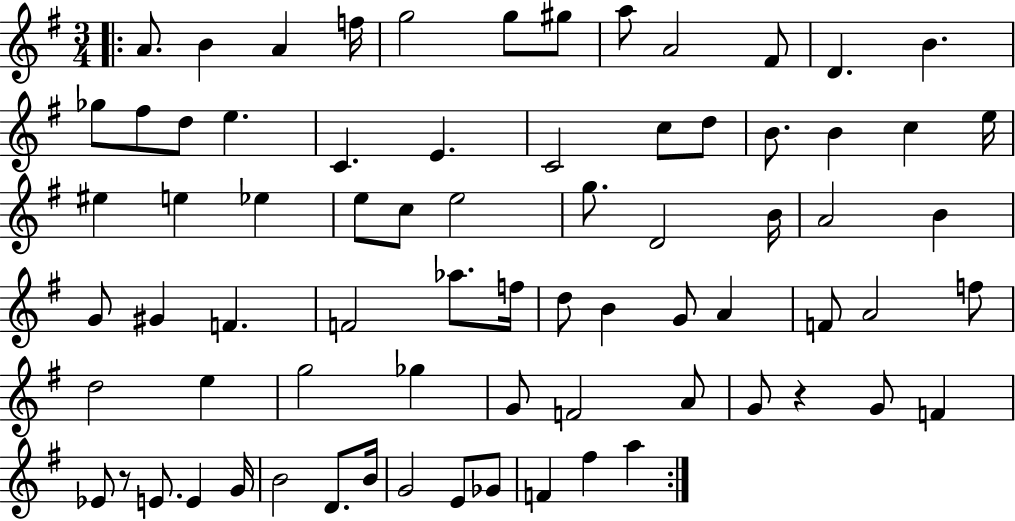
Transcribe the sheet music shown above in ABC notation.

X:1
T:
M:3/4
L:1/8
K:G
|: A3/2 B2 A2 =f/2 | g4 g ^g | a A4 F | D3 B3 |
_g f d e3 | C3 E3 | C4 c d | B3/2 B2 c2 e/2 |
^e2 =e2 _e2 | e c e4 | g3/2 D4 B/2 | A4 B2 |
G ^G2 =F3 | =F4 _a3/2 =f/2 | d B2 G A2 | =F A4 =f |
d4 e2 | g4 _g2 | G =F4 A | G z2 G =F2 |
_E z =E3/2 =E2 G/2 | B4 D3/2 B/2 | G4 E _G | =F2 ^f2 a2 :|